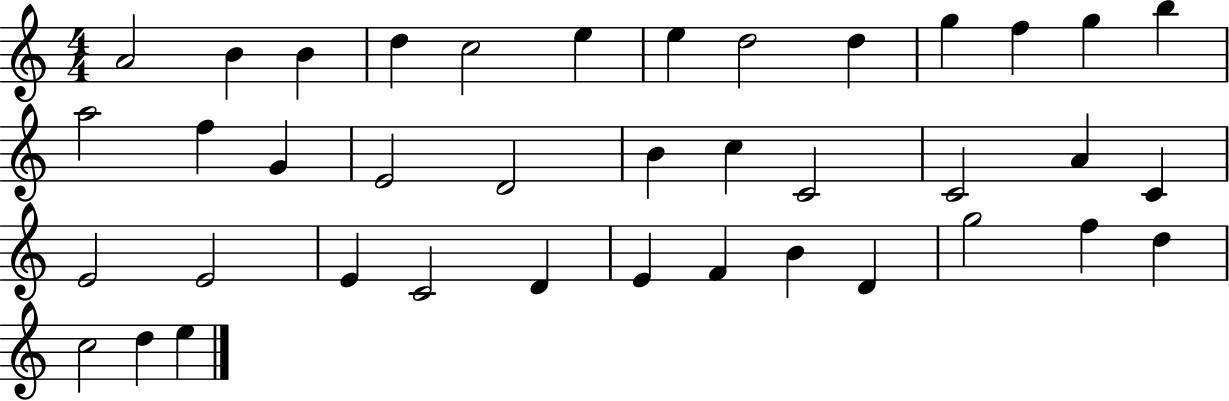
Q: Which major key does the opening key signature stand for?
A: C major